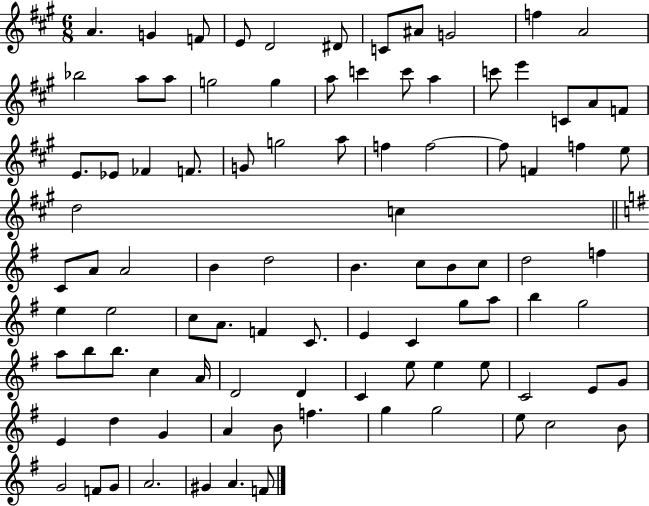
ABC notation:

X:1
T:
M:6/8
L:1/8
K:A
A3 =G2 =F | E D4 ^D | =C ^A =G4 | =f2 A4 |
_b4 a a | =g4 =g2 | a =c'2 =c' a2 | =c' e'2 =C A =F |
E3/2 _E _F2 =F3/2 | =G =g4 a | =f2 =f4- | =f =F2 =f2 e |
d4 =c2 ||
K:G
C A A4 | B2 d4 | B3 c B c | d4 =f2 |
e2 e4 | c A3/2 =F2 C3/2 | E2 C2 g a | b2 g4 |
a b b3/2 c2 A/2 | D4 D2 | C2 e e2 e | C4 E G |
E2 d2 G2 | A2 B =f3 | g2 g4 | e c4 B |
G4 =F G | A6 | ^G2 A3 =F |]